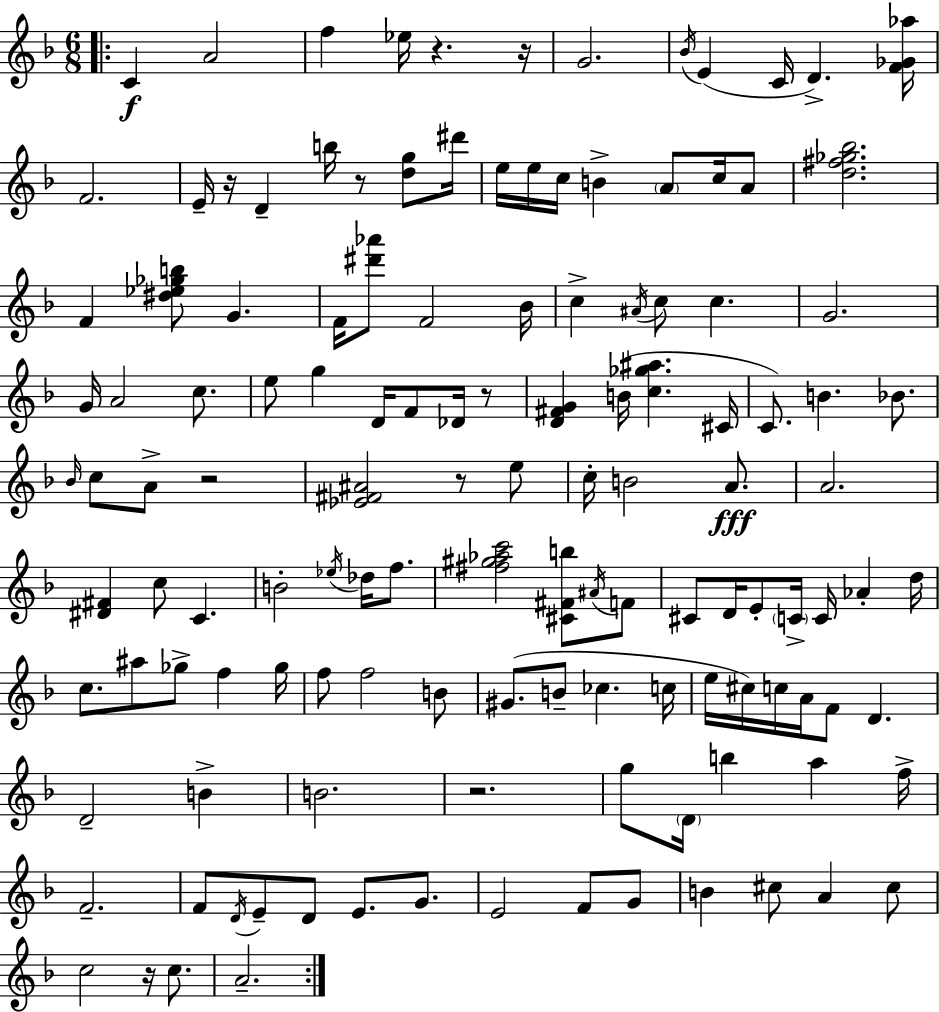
{
  \clef treble
  \numericTimeSignature
  \time 6/8
  \key f \major
  \repeat volta 2 { \bar ".|:" c'4\f a'2 | f''4 ees''16 r4. r16 | g'2. | \acciaccatura { bes'16 } e'4( c'16 d'4.->) <f' ges' aes''>16 | \break f'2. | e'16-- r16 d'4-- b''16 r8 <d'' g''>8 dis'''16 | e''16 e''16 c''16 b'4-> \parenthesize a'8 c''16 a'8 | <d'' fis'' ges'' bes''>2. | \break f'4 <dis'' ees'' ges'' b''>8 g'4. | f'16 <dis''' aes'''>8 f'2 bes'16 | c''4-> \acciaccatura { ais'16 } c''8 c''4. | g'2. | \break g'16 a'2 c''8. | e''8 g''4 d'16 f'8 des'16 r8 | <d' fis' g'>4 b'16( <c'' ges'' ais''>4. cis'16 | c'8.) b'4. bes'8. | \break \grace { bes'16 } c''8 a'8-> r2 | <ees' fis' ais'>2 r8 e''8 | c''16-. b'2 a'8.\fff | a'2. | \break <dis' fis'>4 c''8 c'4. | b'2-. \acciaccatura { ees''16 } des''16 f''8. | <fis'' gis'' aes'' c'''>2 <cis' fis' b''>8 \acciaccatura { ais'16 } f'8 | cis'8 d'16 e'8-. \parenthesize c'16-> c'16 aes'4-. d''16 | \break c''8. ais''8 ges''8-> f''4 ges''16 | f''8 f''2 b'8 | gis'8.( b'8-- ces''4. c''16 | e''16 cis''16) c''16 a'16 f'8 d'4. | \break d'2-- b'4-> | b'2. | r2. | g''8 \parenthesize d'16 b''4 a''4 f''16-> | \break f'2.-- | f'8 \acciaccatura { d'16 } e'8-- d'8 e'8. g'8. | e'2 f'8 g'8 | b'4 cis''8 a'4 cis''8 | \break c''2 r16 c''8. | a'2.-- | }
}